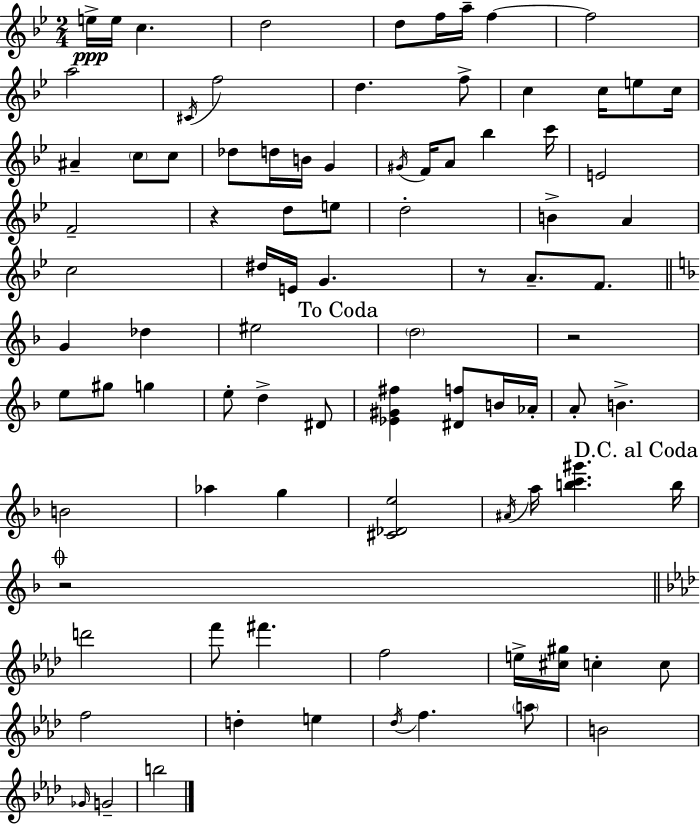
X:1
T:
M:2/4
L:1/8
K:Bb
!ppp!!accent!=e/2 =e/2 c3 | d4 | d f/2 !tenuto!a/2 f2- | f4 |
a4 | {/^C/2} f4 | d3 !accent!f | c2 c/2 =e c/2 |
!tenuto!^A2 c c | _d =d/2 =B/2 G2 | {/^G/2} F/2 A b2 c'/2 | =E4 |
!tenuto!F4 | z2 d =e | .d4 | !accent!=B2 A2 |
c4 | ^d/2 =E/2 G3 | z !tenuto!A3/2 F3/2 ||
K:F
G2 _d2 | ^e4 "^To Coda"| d4 | z4 |
e ^g =g2 | .e !accent!d2 ^D | [_E^G^f]2 [^D=f] =B/2 ._A/2 | .A !accent!=B3 |
=B4 | _a2 g2 | [^C_De]4 | {/^A/2} =a/2 [=bc'^g']3 =b/2 "^D.C. al Coda"|
!coda!z4 ||
K:Fm
=d'4 | f' ^f'3 | f4 | !accent!=e/2 [^c^g]/2 .=c2 =c |
f4 | .=d2 =e2 | {/d/2} f3 =a | =B4 |
{_G/2} !tenuto!=G4 | =b4 |]